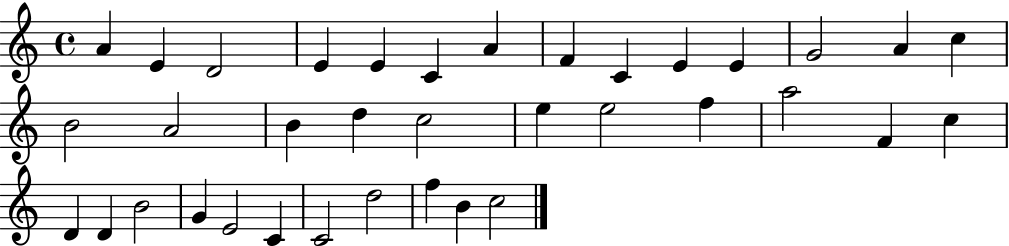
{
  \clef treble
  \time 4/4
  \defaultTimeSignature
  \key c \major
  a'4 e'4 d'2 | e'4 e'4 c'4 a'4 | f'4 c'4 e'4 e'4 | g'2 a'4 c''4 | \break b'2 a'2 | b'4 d''4 c''2 | e''4 e''2 f''4 | a''2 f'4 c''4 | \break d'4 d'4 b'2 | g'4 e'2 c'4 | c'2 d''2 | f''4 b'4 c''2 | \break \bar "|."
}